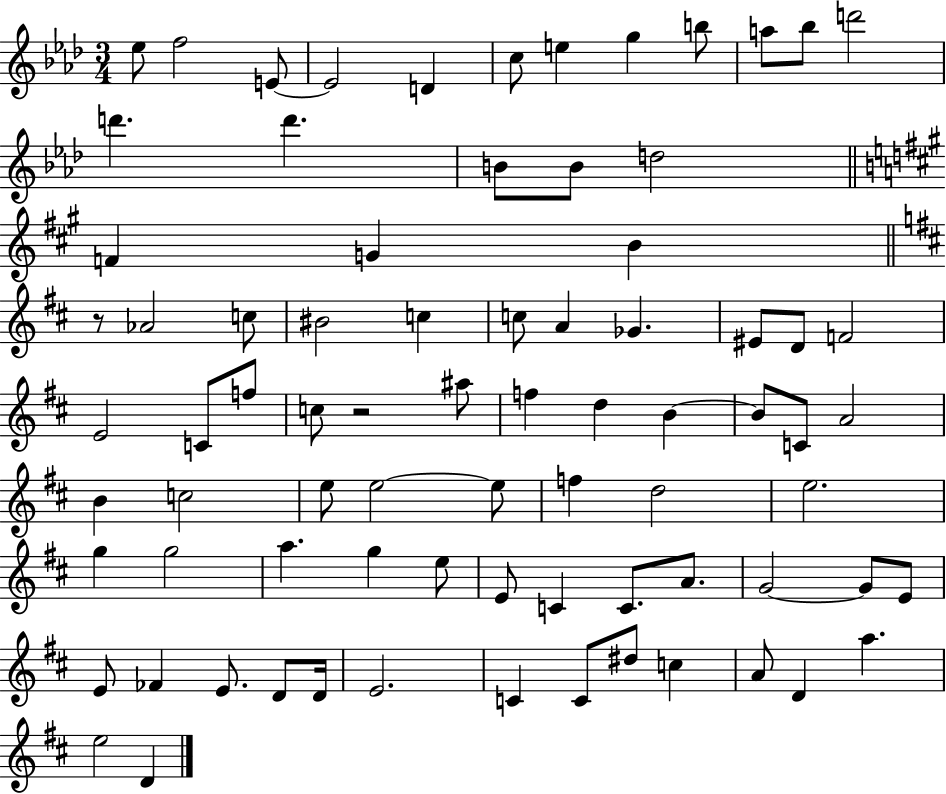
X:1
T:
M:3/4
L:1/8
K:Ab
e f4 =E- | =E4 =D2 | c =e2 g2 =b | =a b =d'4 |
=d'3 =d'3 | =B =B =d4 ||
K:A
=F2 =G2 B2 ||
K:Bm
z _A4 =c | ^B4 =c2 | =c A2 _G3 | ^E D =F4 |
E4 =C =f | =c z4 ^a | =f2 d2 B2- | B =C A4 |
B2 =c4 | e e4- e | =f2 d4 | e6 |
g2 g4 | a3 g2 e | E =C2 =C3/2 A3/2 | G4- G E |
E _F2 E3/2 D D/2 | E6 | =C2 =C ^d =c2 | A D2 a3 |
e4 D2 |]